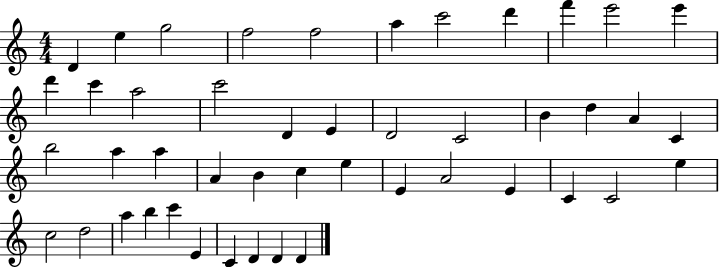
{
  \clef treble
  \numericTimeSignature
  \time 4/4
  \key c \major
  d'4 e''4 g''2 | f''2 f''2 | a''4 c'''2 d'''4 | f'''4 e'''2 e'''4 | \break d'''4 c'''4 a''2 | c'''2 d'4 e'4 | d'2 c'2 | b'4 d''4 a'4 c'4 | \break b''2 a''4 a''4 | a'4 b'4 c''4 e''4 | e'4 a'2 e'4 | c'4 c'2 e''4 | \break c''2 d''2 | a''4 b''4 c'''4 e'4 | c'4 d'4 d'4 d'4 | \bar "|."
}